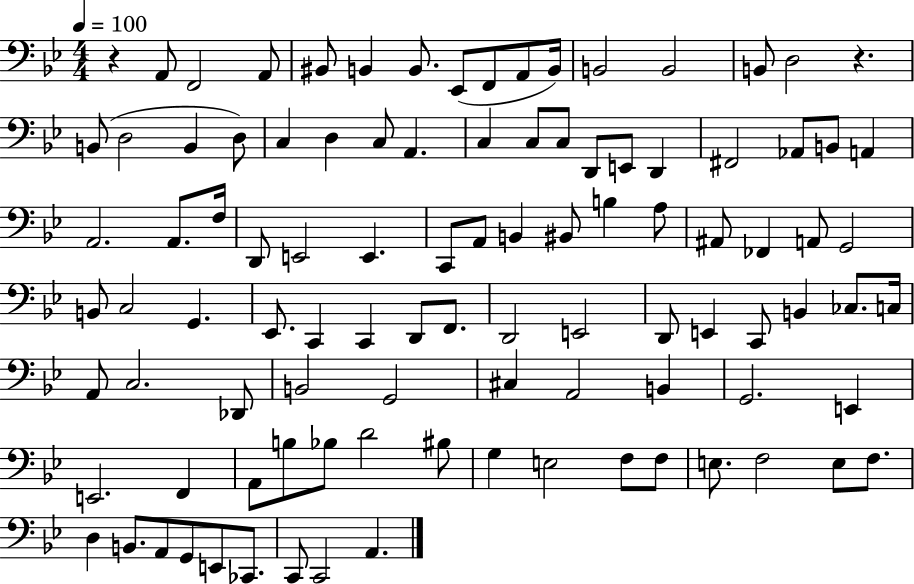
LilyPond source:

{
  \clef bass
  \numericTimeSignature
  \time 4/4
  \key bes \major
  \tempo 4 = 100
  r4 a,8 f,2 a,8 | bis,8 b,4 b,8. ees,8( f,8 a,8 b,16) | b,2 b,2 | b,8 d2 r4. | \break b,8( d2 b,4 d8) | c4 d4 c8 a,4. | c4 c8 c8 d,8 e,8 d,4 | fis,2 aes,8 b,8 a,4 | \break a,2. a,8. f16 | d,8 e,2 e,4. | c,8 a,8 b,4 bis,8 b4 a8 | ais,8 fes,4 a,8 g,2 | \break b,8 c2 g,4. | ees,8. c,4 c,4 d,8 f,8. | d,2 e,2 | d,8 e,4 c,8 b,4 ces8. c16 | \break a,8 c2. des,8 | b,2 g,2 | cis4 a,2 b,4 | g,2. e,4 | \break e,2. f,4 | a,8 b8 bes8 d'2 bis8 | g4 e2 f8 f8 | e8. f2 e8 f8. | \break d4 b,8. a,8 g,8 e,8 ces,8. | c,8 c,2 a,4. | \bar "|."
}